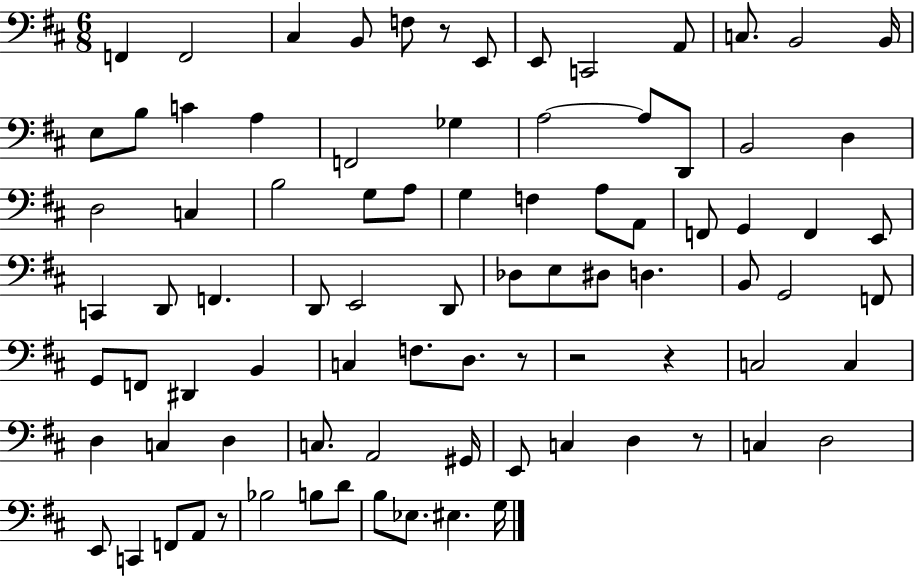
{
  \clef bass
  \numericTimeSignature
  \time 6/8
  \key d \major
  f,4 f,2 | cis4 b,8 f8 r8 e,8 | e,8 c,2 a,8 | c8. b,2 b,16 | \break e8 b8 c'4 a4 | f,2 ges4 | a2~ a8 d,8 | b,2 d4 | \break d2 c4 | b2 g8 a8 | g4 f4 a8 a,8 | f,8 g,4 f,4 e,8 | \break c,4 d,8 f,4. | d,8 e,2 d,8 | des8 e8 dis8 d4. | b,8 g,2 f,8 | \break g,8 f,8 dis,4 b,4 | c4 f8. d8. r8 | r2 r4 | c2 c4 | \break d4 c4 d4 | c8. a,2 gis,16 | e,8 c4 d4 r8 | c4 d2 | \break e,8 c,4 f,8 a,8 r8 | bes2 b8 d'8 | b8 ees8. eis4. g16 | \bar "|."
}